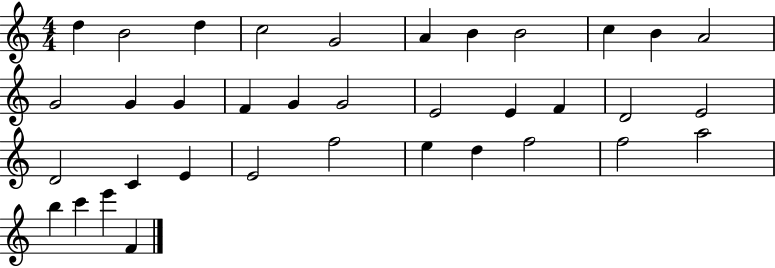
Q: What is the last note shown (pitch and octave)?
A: F4